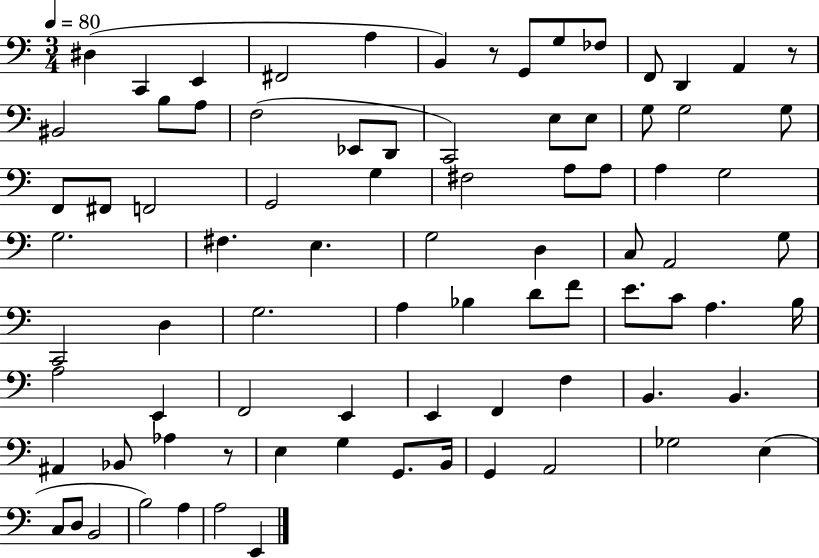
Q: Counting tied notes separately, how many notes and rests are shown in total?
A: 83